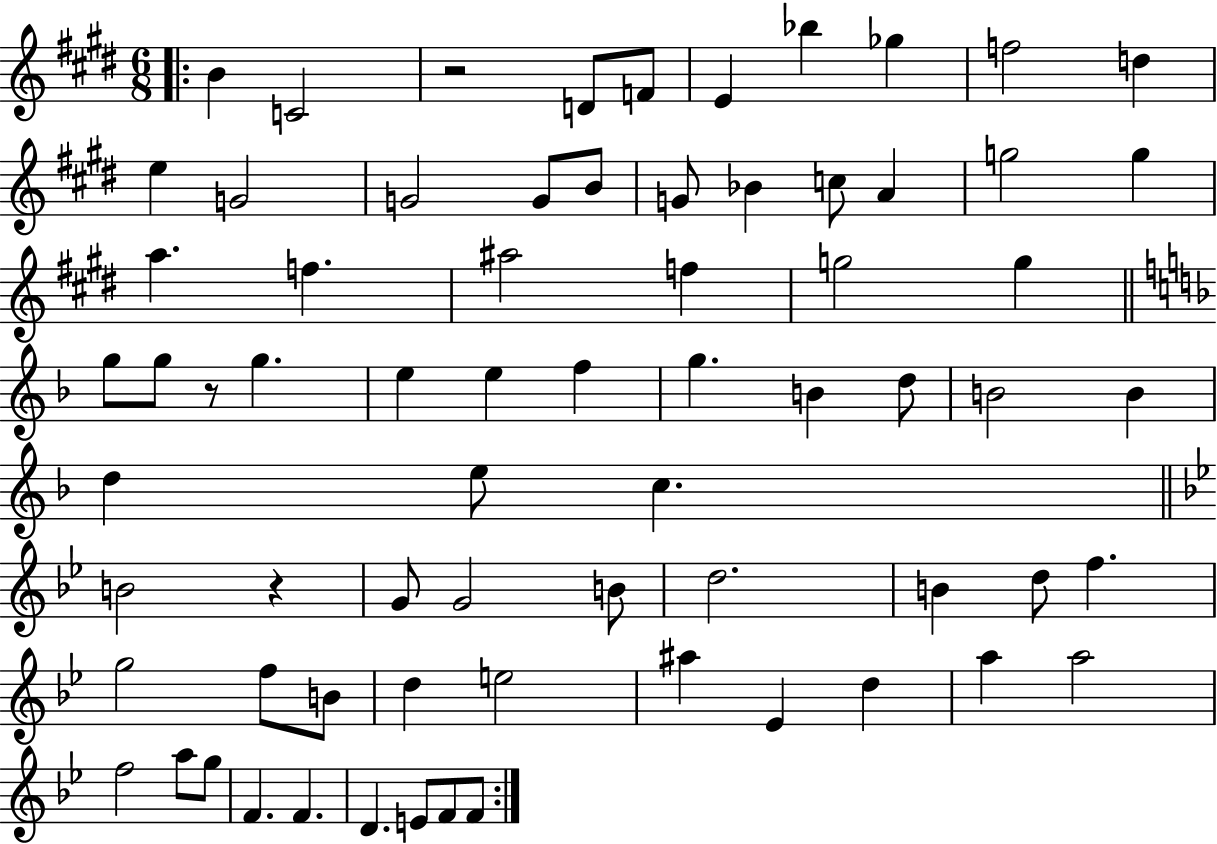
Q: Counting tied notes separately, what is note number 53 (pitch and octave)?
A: E5